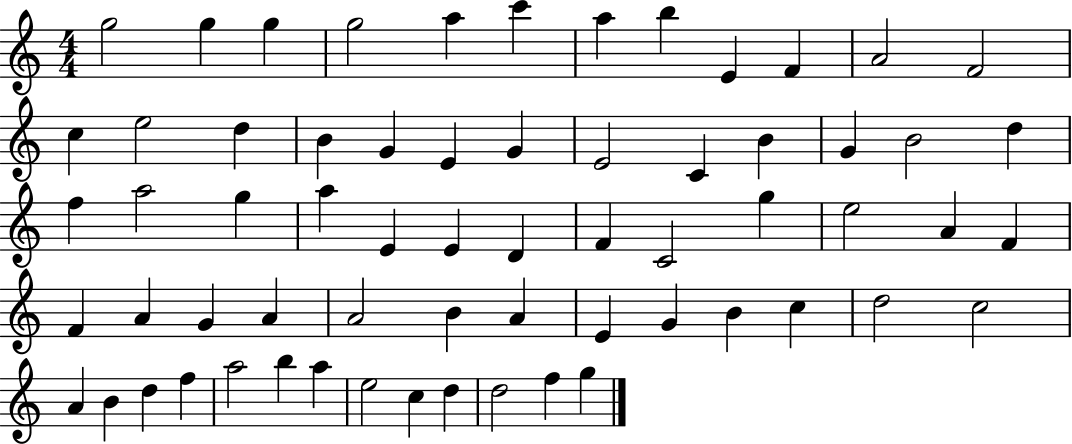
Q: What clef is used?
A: treble